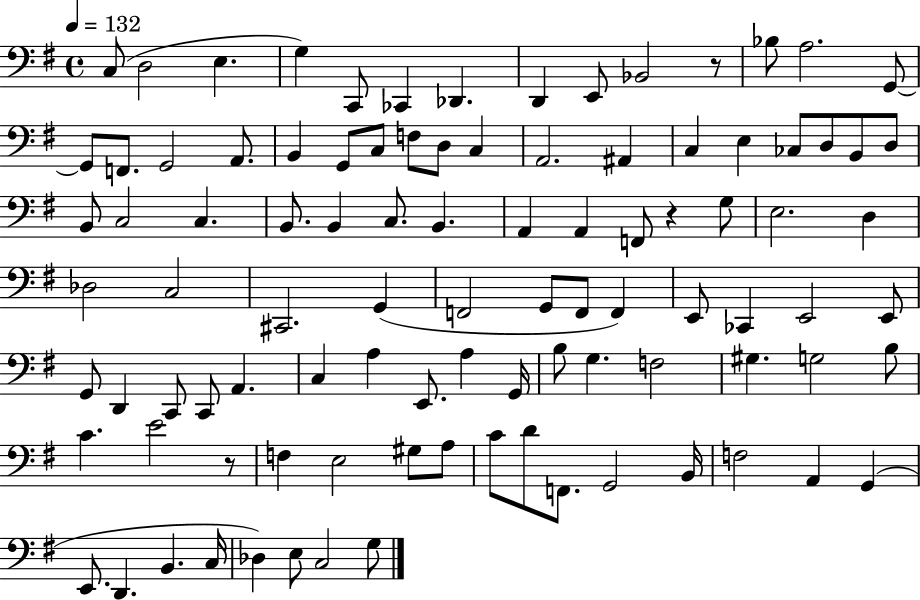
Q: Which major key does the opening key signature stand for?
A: G major